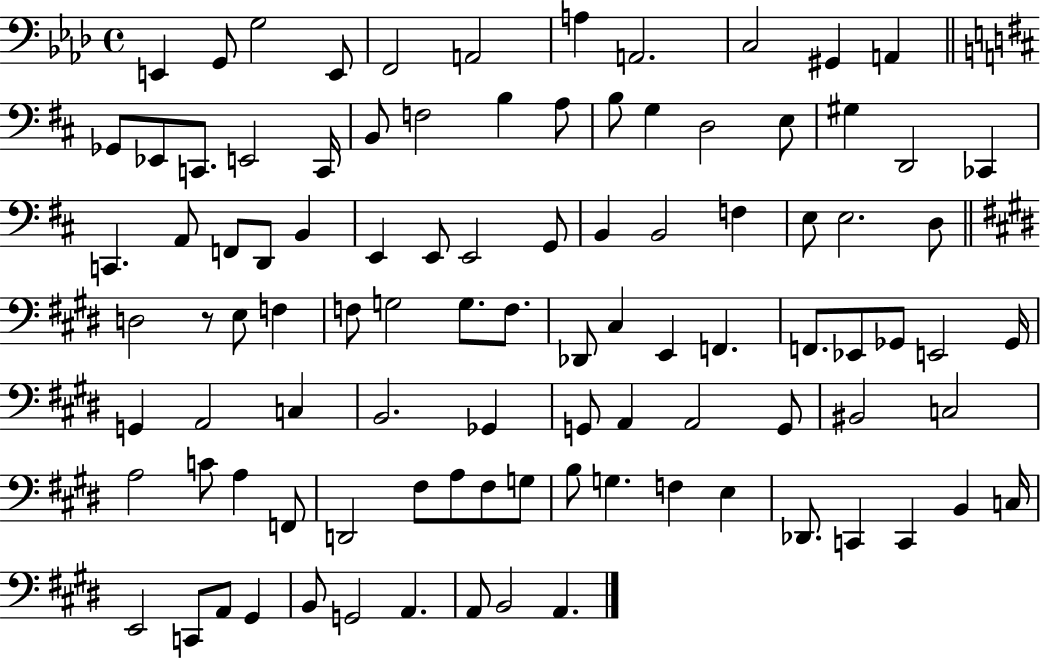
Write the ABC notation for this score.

X:1
T:
M:C
L:1/8
K:Ab clef=bass
=E,,2 G,, G,4 =E,, | F,,4 =A,,4 | =A,2 =A,,6 | C,4 ^G,,2 =A,,2 ||
K:D clef=bass
_G,, _E,, =C,,3/2 =E,,4 =C,,/2 | B,, =F,4 B,2 A, | B, G,2 D,4 E, | ^G,2 D,,4 _C,,2 |
=C,,3 A,, =F,, D,, B,,2 | E,,2 E,, E,,4 G,, | B,,2 B,,4 =F,2 | E, E,6 D, ||
K:E clef=bass
=D,4 z E, =F,2 | =F, =G,4 =G,3/2 =F,3/2 | _D,, C,2 E,,2 =F,,3 | =F,,3/2 _E,, _G,, =E,,4 _G,,/2 |
=G,,2 A,,4 =C,2 | B,,6 _G,,2 | =G,, A,,2 A,,4 =G,, | ^B,,4 =C,4 |
A,4 =C A,2 =F,, | =D,,4 F, A, F, =G, | B, =G,3 =F,2 E,2 | _D,,3/2 =C,,2 =C,,2 B,,2 =C,/2 |
E,,4 =C,, A,, G,,2 | B,, =G,,4 A,,3 | A,, B,,4 A,,3 |]